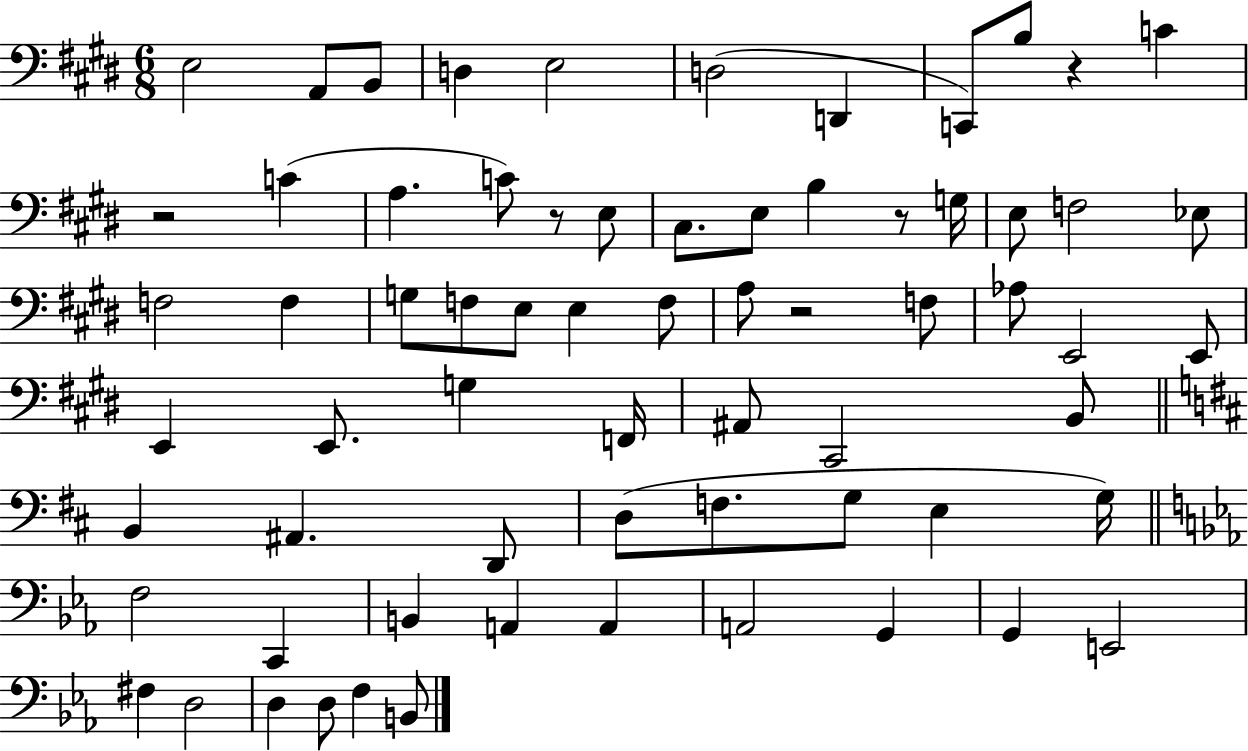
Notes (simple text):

E3/h A2/e B2/e D3/q E3/h D3/h D2/q C2/e B3/e R/q C4/q R/h C4/q A3/q. C4/e R/e E3/e C#3/e. E3/e B3/q R/e G3/s E3/e F3/h Eb3/e F3/h F3/q G3/e F3/e E3/e E3/q F3/e A3/e R/h F3/e Ab3/e E2/h E2/e E2/q E2/e. G3/q F2/s A#2/e C#2/h B2/e B2/q A#2/q. D2/e D3/e F3/e. G3/e E3/q G3/s F3/h C2/q B2/q A2/q A2/q A2/h G2/q G2/q E2/h F#3/q D3/h D3/q D3/e F3/q B2/e